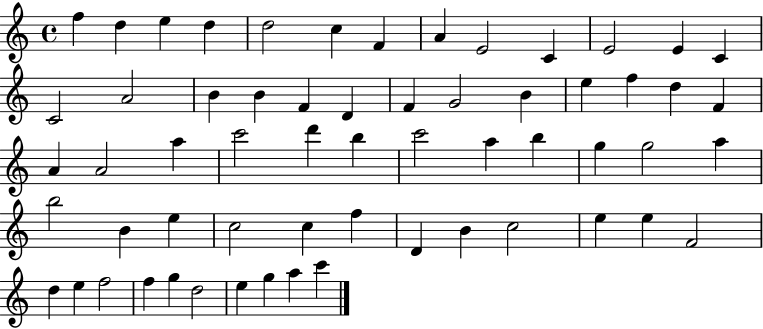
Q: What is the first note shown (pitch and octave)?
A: F5